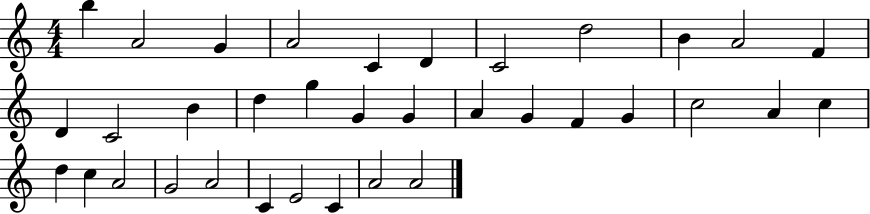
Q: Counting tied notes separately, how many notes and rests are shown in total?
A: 35